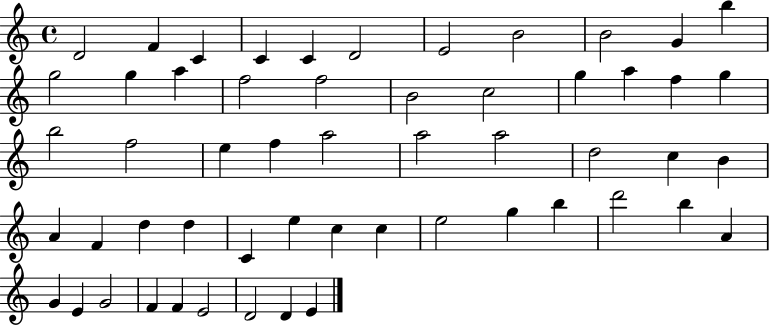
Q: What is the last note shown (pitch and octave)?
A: E4